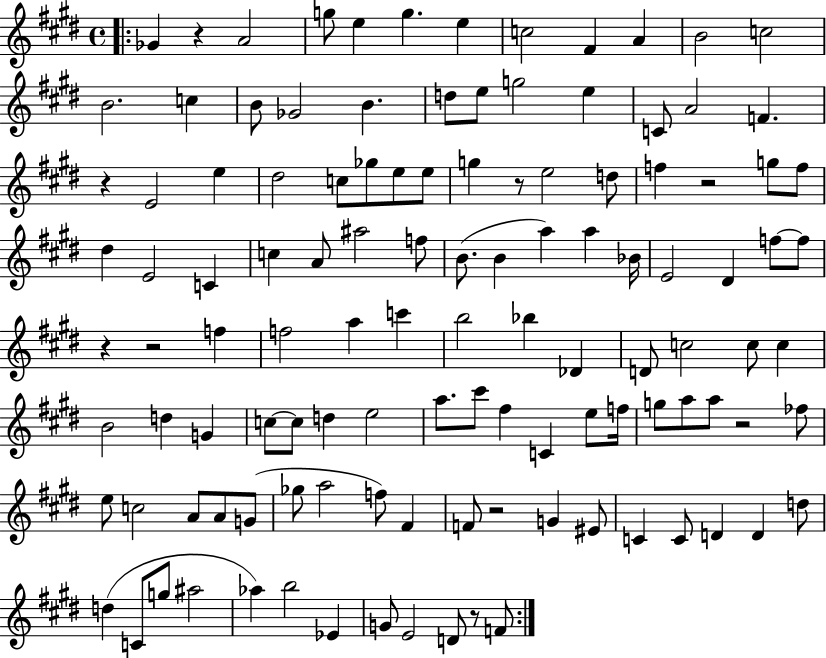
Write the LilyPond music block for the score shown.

{
  \clef treble
  \time 4/4
  \defaultTimeSignature
  \key e \major
  \repeat volta 2 { \bar ".|:" ges'4 r4 a'2 | g''8 e''4 g''4. e''4 | c''2 fis'4 a'4 | b'2 c''2 | \break b'2. c''4 | b'8 ges'2 b'4. | d''8 e''8 g''2 e''4 | c'8 a'2 f'4. | \break r4 e'2 e''4 | dis''2 c''8 ges''8 e''8 e''8 | g''4 r8 e''2 d''8 | f''4 r2 g''8 f''8 | \break dis''4 e'2 c'4 | c''4 a'8 ais''2 f''8 | b'8.( b'4 a''4) a''4 bes'16 | e'2 dis'4 f''8~ f''8 | \break r4 r2 f''4 | f''2 a''4 c'''4 | b''2 bes''4 des'4 | d'8 c''2 c''8 c''4 | \break b'2 d''4 g'4 | c''8~ c''8 d''4 e''2 | a''8. cis'''8 fis''4 c'4 e''8 f''16 | g''8 a''8 a''8 r2 fes''8 | \break e''8 c''2 a'8 a'8 g'8( | ges''8 a''2 f''8) fis'4 | f'8 r2 g'4 eis'8 | c'4 c'8 d'4 d'4 d''8 | \break d''4( c'8 g''8 ais''2 | aes''4) b''2 ees'4 | g'8 e'2 d'8 r8 f'8 | }
}